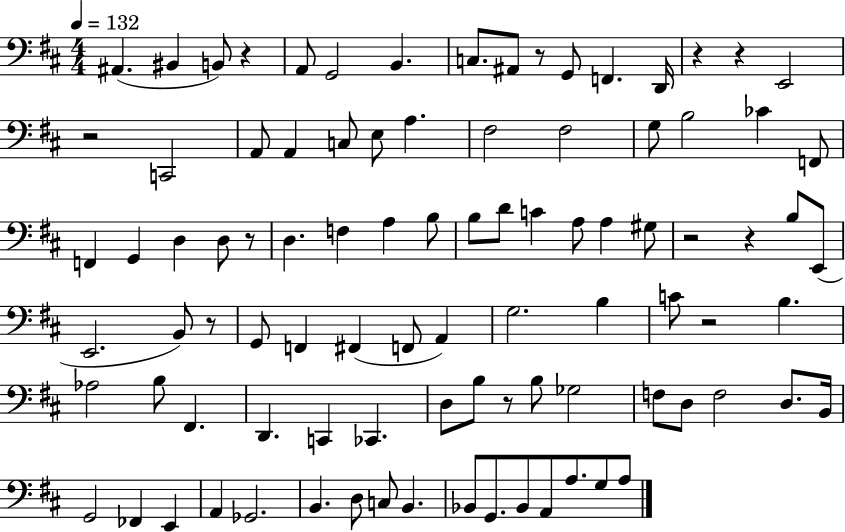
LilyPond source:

{
  \clef bass
  \numericTimeSignature
  \time 4/4
  \key d \major
  \tempo 4 = 132
  ais,4.( bis,4 b,8) r4 | a,8 g,2 b,4. | c8. ais,8 r8 g,8 f,4. d,16 | r4 r4 e,2 | \break r2 c,2 | a,8 a,4 c8 e8 a4. | fis2 fis2 | g8 b2 ces'4 f,8 | \break f,4 g,4 d4 d8 r8 | d4. f4 a4 b8 | b8 d'8 c'4 a8 a4 gis8 | r2 r4 b8 e,8( | \break e,2. b,8) r8 | g,8 f,4 fis,4( f,8 a,4) | g2. b4 | c'8 r2 b4. | \break aes2 b8 fis,4. | d,4. c,4 ces,4. | d8 b8 r8 b8 ges2 | f8 d8 f2 d8. b,16 | \break g,2 fes,4 e,4 | a,4 ges,2. | b,4. d8 c8 b,4. | bes,8 g,8. bes,8 a,8 a8. g8 a8 | \break \bar "|."
}